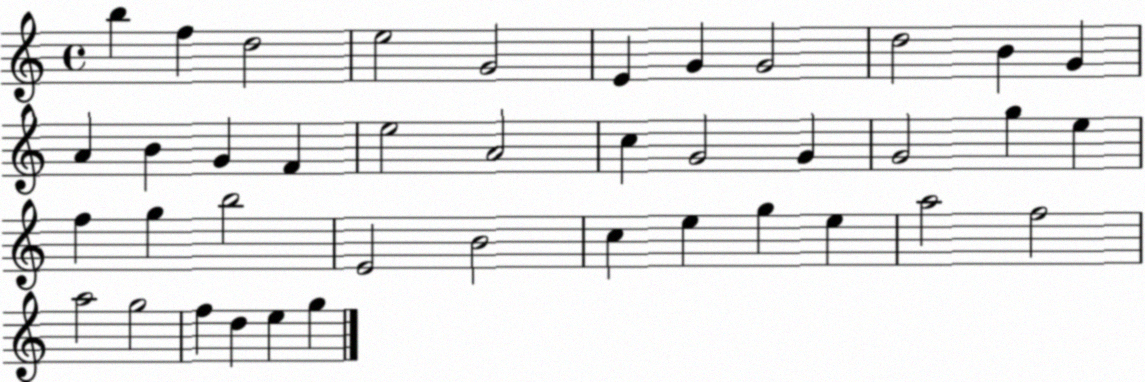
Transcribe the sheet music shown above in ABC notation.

X:1
T:
M:C
L:1/8
K:C
b2 f2 d4 | e4 G4 | E2 G2 G4 | d4 B2 G2 |
A2 B2 G2 F2 | e4 A4 | c2 G4 G2 | G4 g2 e2 |
f2 g2 b4 | E4 B4 | c2 e2 g2 e2 | a4 f4 |
a4 g4 | f2 d2 e2 g2 |]